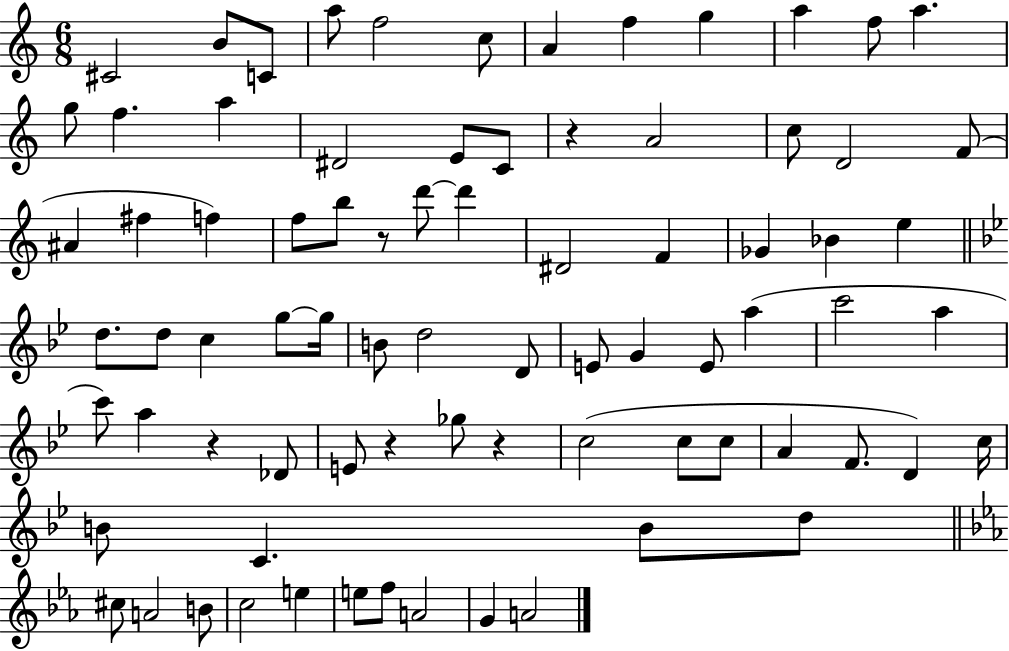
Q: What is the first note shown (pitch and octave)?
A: C#4